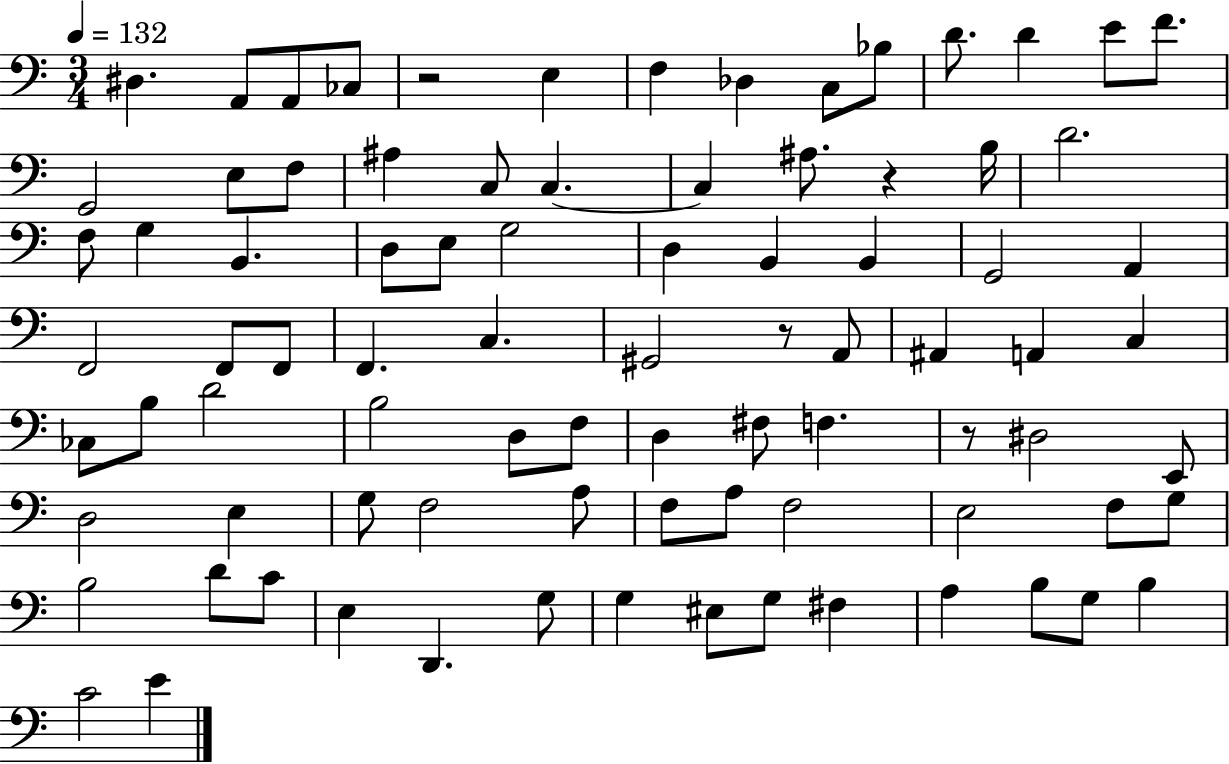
D#3/q. A2/e A2/e Cb3/e R/h E3/q F3/q Db3/q C3/e Bb3/e D4/e. D4/q E4/e F4/e. G2/h E3/e F3/e A#3/q C3/e C3/q. C3/q A#3/e. R/q B3/s D4/h. F3/e G3/q B2/q. D3/e E3/e G3/h D3/q B2/q B2/q G2/h A2/q F2/h F2/e F2/e F2/q. C3/q. G#2/h R/e A2/e A#2/q A2/q C3/q Cb3/e B3/e D4/h B3/h D3/e F3/e D3/q F#3/e F3/q. R/e D#3/h E2/e D3/h E3/q G3/e F3/h A3/e F3/e A3/e F3/h E3/h F3/e G3/e B3/h D4/e C4/e E3/q D2/q. G3/e G3/q E#3/e G3/e F#3/q A3/q B3/e G3/e B3/q C4/h E4/q